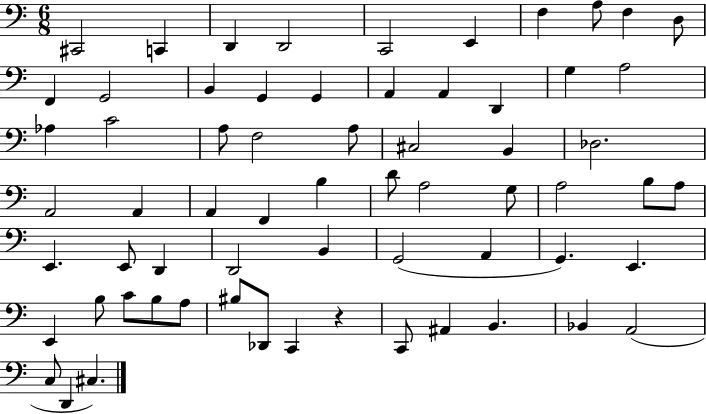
C#2/h C2/q D2/q D2/h C2/h E2/q F3/q A3/e F3/q D3/e F2/q G2/h B2/q G2/q G2/q A2/q A2/q D2/q G3/q A3/h Ab3/q C4/h A3/e F3/h A3/e C#3/h B2/q Db3/h. A2/h A2/q A2/q F2/q B3/q D4/e A3/h G3/e A3/h B3/e A3/e E2/q. E2/e D2/q D2/h B2/q G2/h A2/q G2/q. E2/q. E2/q B3/e C4/e B3/e A3/e B#3/e Db2/e C2/q R/q C2/e A#2/q B2/q. Bb2/q A2/h C3/e D2/q C#3/q.